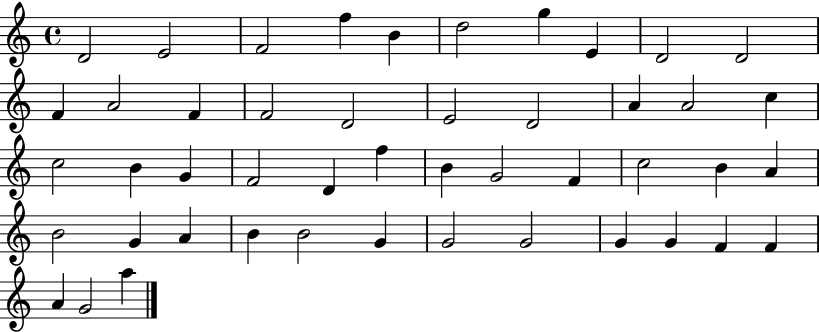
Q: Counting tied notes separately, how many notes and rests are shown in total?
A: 47